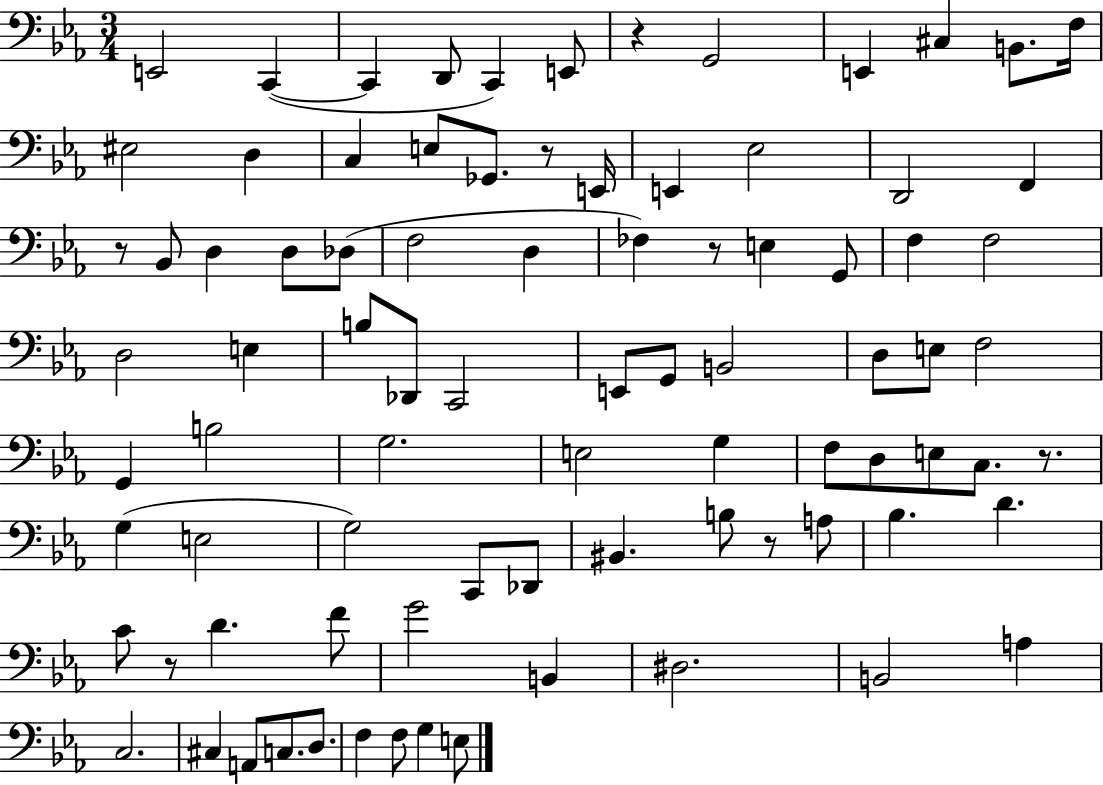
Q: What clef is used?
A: bass